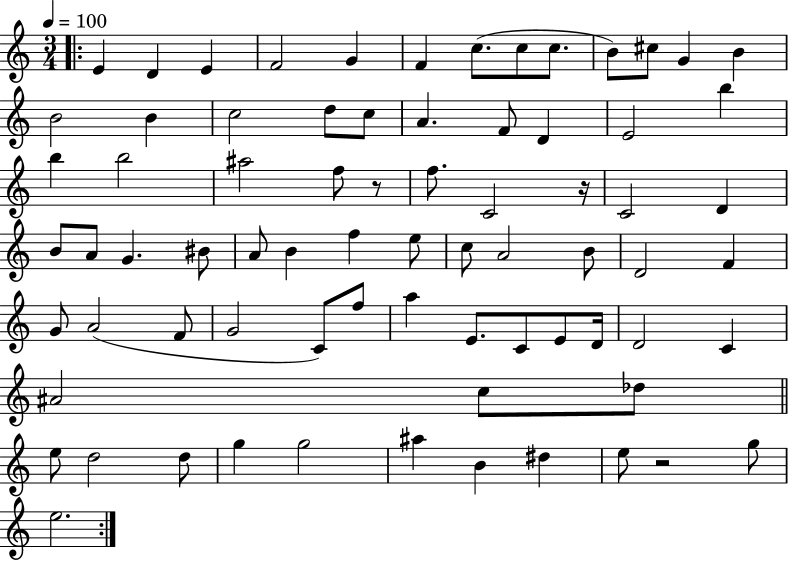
E4/q D4/q E4/q F4/h G4/q F4/q C5/e. C5/e C5/e. B4/e C#5/e G4/q B4/q B4/h B4/q C5/h D5/e C5/e A4/q. F4/e D4/q E4/h B5/q B5/q B5/h A#5/h F5/e R/e F5/e. C4/h R/s C4/h D4/q B4/e A4/e G4/q. B#4/e A4/e B4/q F5/q E5/e C5/e A4/h B4/e D4/h F4/q G4/e A4/h F4/e G4/h C4/e F5/e A5/q E4/e. C4/e E4/e D4/s D4/h C4/q A#4/h C5/e Db5/e E5/e D5/h D5/e G5/q G5/h A#5/q B4/q D#5/q E5/e R/h G5/e E5/h.